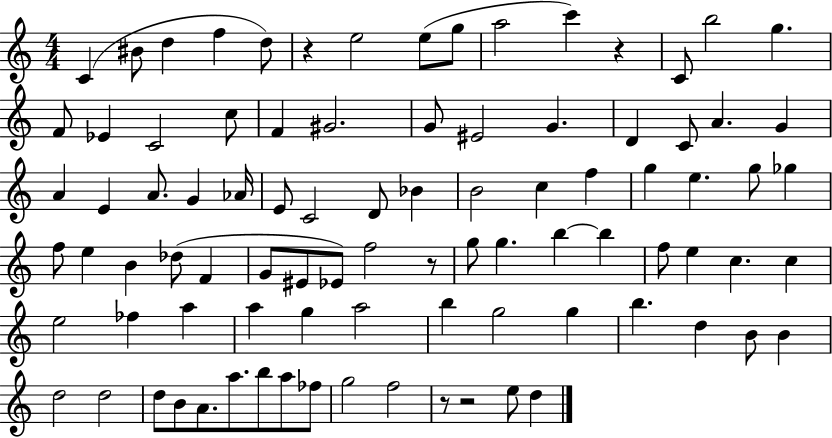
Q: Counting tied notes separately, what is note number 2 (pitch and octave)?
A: B#4